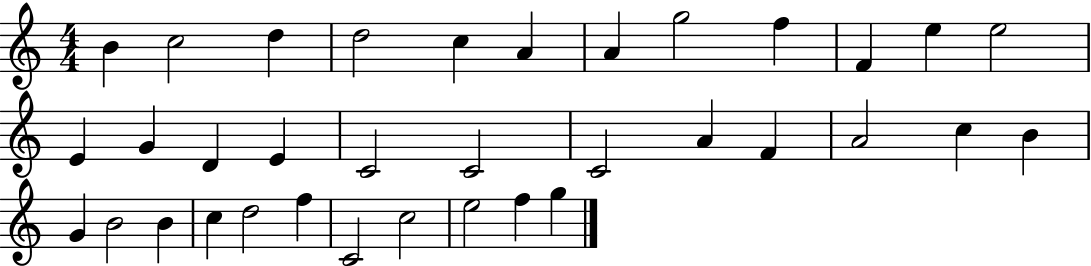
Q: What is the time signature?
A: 4/4